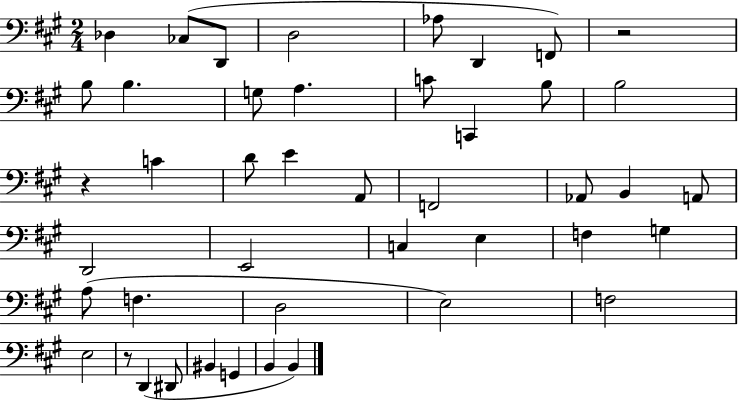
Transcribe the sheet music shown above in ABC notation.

X:1
T:
M:2/4
L:1/8
K:A clef=bass
_D,2 (_C, =D,, | D,4 | _A, D,,2 =F,,) | z4 |
B, B,3 | =G, A,3 | =C =C,,2 B, | B,4 |
z2 =C2 | D E2 A,, | =F,,4 | _A,, B,,2 =A,, |
D,,4 | E,,4 | =C,2 E,2 | =F,2 =G,2 |
(A, =F,3 | D,4 | E,4) | =F,4 |
E,4 | z (D,,2 ^D,, | ^B,,2 =G,,2 | B,,2 B,,2) |]